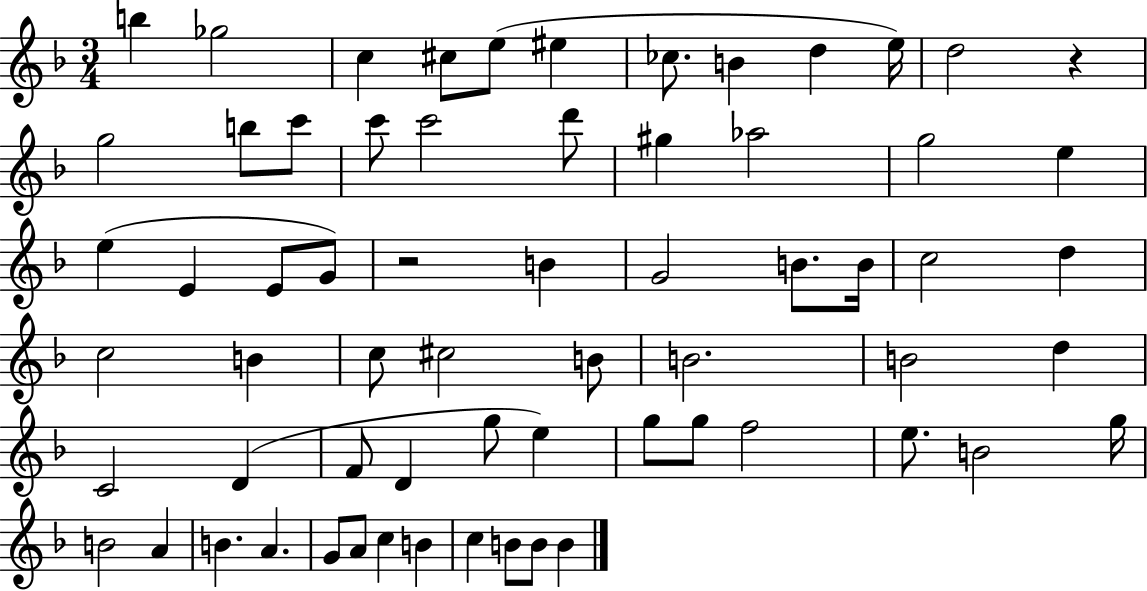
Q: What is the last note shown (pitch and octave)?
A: B4